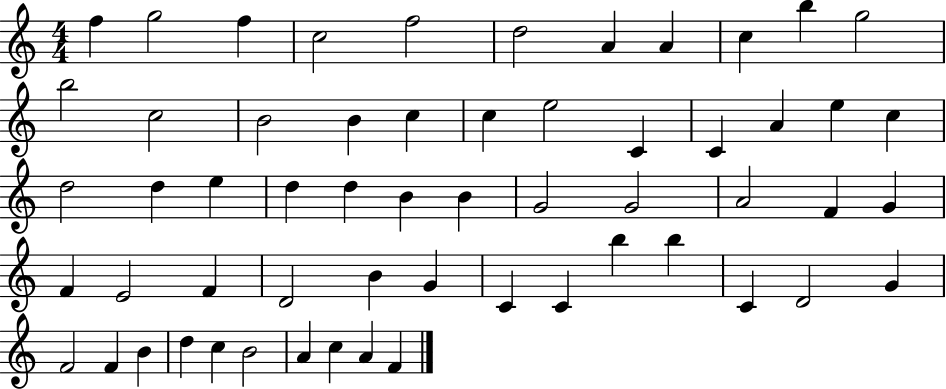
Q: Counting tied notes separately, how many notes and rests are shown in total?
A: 58